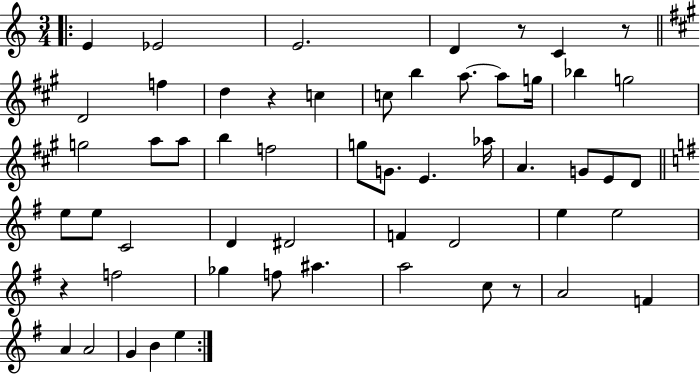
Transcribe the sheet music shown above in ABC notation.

X:1
T:
M:3/4
L:1/8
K:C
|: E2 _E4 | E6 | D2 z C2 z ||
K:A
D4 =f2 | d2 z2 =c2 | =c b2 a3/2- a =g/2 | _b2 =g4 |
=g4 a a | b2 =f4 | =g =G3/2 E3 _a/2 | A3 =G E D ||
K:G
e e C4 | D2 ^D4 | =F2 D4 | e2 e4 |
z2 =f4 | _g2 =f ^a3 | a4 c z | A4 =F2 |
A2 A4 | G2 B2 e2 :|